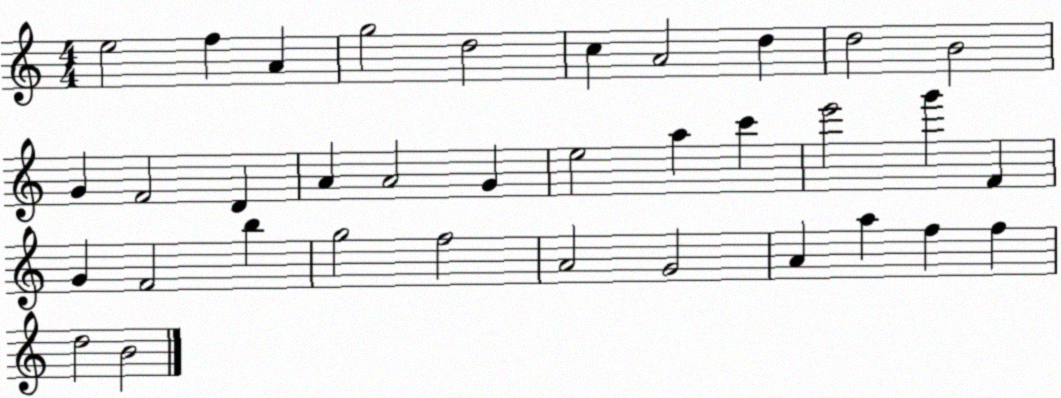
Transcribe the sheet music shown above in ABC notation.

X:1
T:
M:4/4
L:1/8
K:C
e4 f2 A2 | g4 d4 | c2 A4 d2 | d4 B4 |
G2 F4 D2 | A2 A4 G2 | e4 a2 c'2 | e'4 g'2 F2 |
G2 F4 b2 | g4 f4 | A4 G4 | A2 a2 f2 f2 |
d4 B4 |]